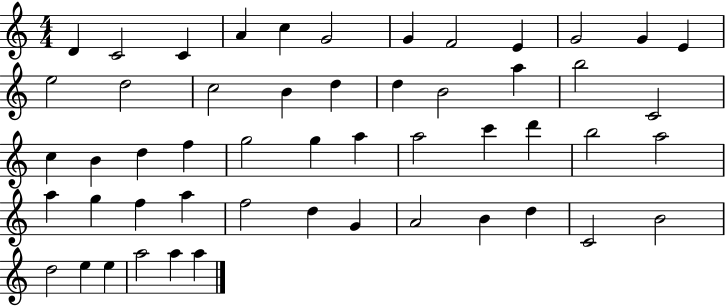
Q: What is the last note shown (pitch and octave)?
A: A5